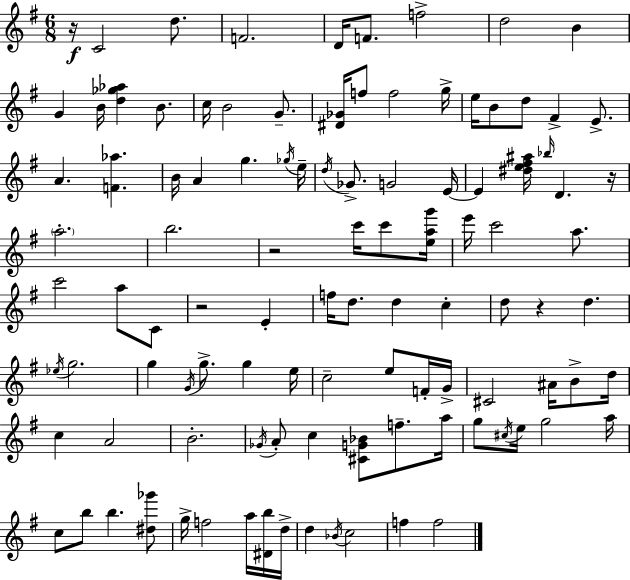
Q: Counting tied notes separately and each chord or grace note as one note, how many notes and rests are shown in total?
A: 105